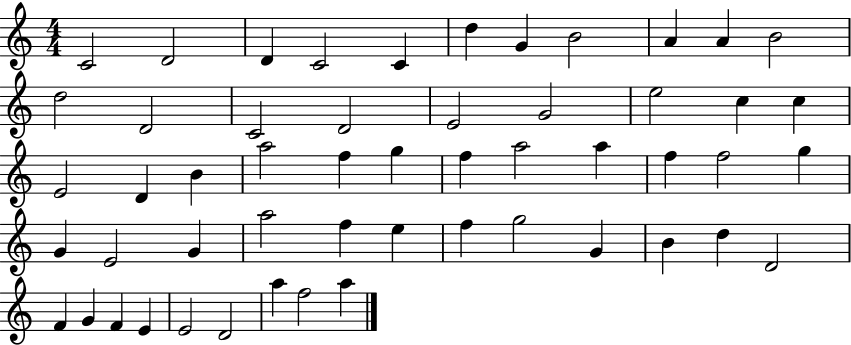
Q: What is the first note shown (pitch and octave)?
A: C4